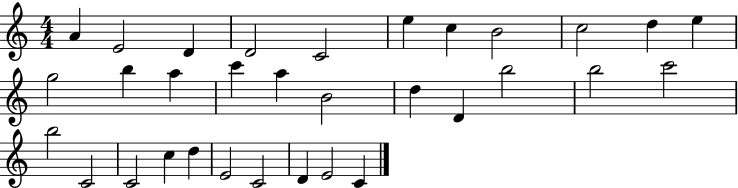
A4/q E4/h D4/q D4/h C4/h E5/q C5/q B4/h C5/h D5/q E5/q G5/h B5/q A5/q C6/q A5/q B4/h D5/q D4/q B5/h B5/h C6/h B5/h C4/h C4/h C5/q D5/q E4/h C4/h D4/q E4/h C4/q